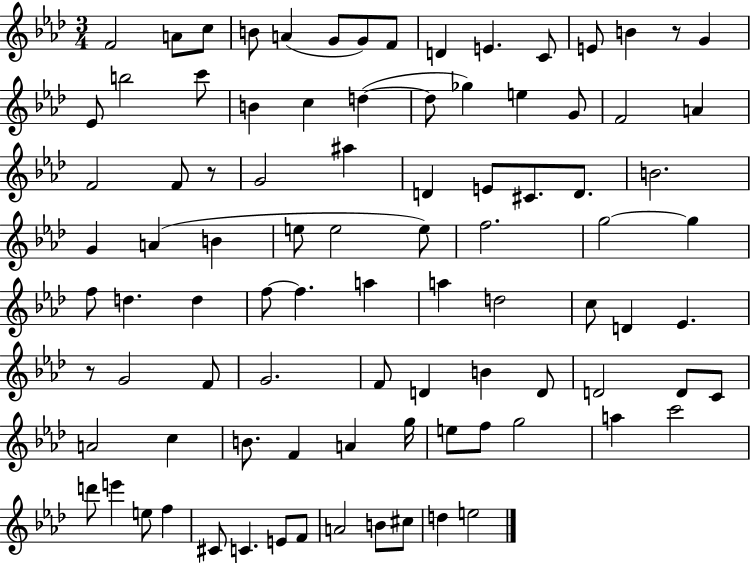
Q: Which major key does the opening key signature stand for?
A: Ab major